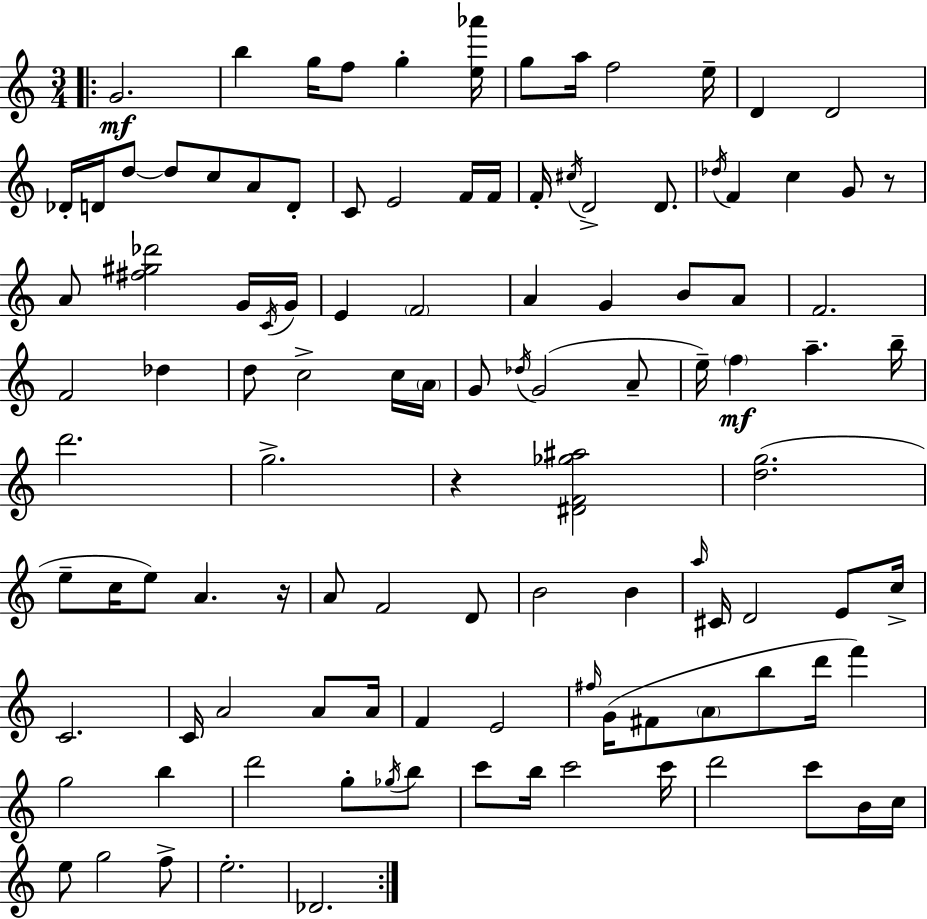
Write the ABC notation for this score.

X:1
T:
M:3/4
L:1/8
K:C
|: !mf!G6 | b2 g/2 f .g2 [e_a']/2 | g a/2 f4 !tenuto!e/2 | D2 D4 |
._D/2 =D/2 =d- =d c A .=D | C E4 F/2 F/2 | .F/2 {/^c/2} !accent!D4 D3/2 | {/_d/2} F2 c2 G z |
A [^f^g_d']4 =G/2 {/C/2} =G/2 | E2 F4 | A2 G2 B A | F6 |
F4 _d2 | d !accent!c4 c/2 A/2 | G {/_d/2} (G4 !tenuto!A | !tenuto!e/2) !mf!f2 !tenuto!a3 !tenuto!b/2 |
d'6 | !accent!g6 | z2 [^DF_g^a]4 | ([dg]6 |
!tenuto!e c/2 e) A3 z/2 | A F4 D | B4 B2 | {a/2} ^C/2 D4 E !accent!=c/2 |
C6 | C/2 A4 A A/2 | F2 E4 | {^f/2} (G/2 ^F A b d'/2 =f'2) |
g4 b2 | d'4 .g {/_g/2} b | c' b/2 c'4 c'/2 | d'4 c' B/2 c/2 |
e g4 !accent!f | .e6 | _D6 :|